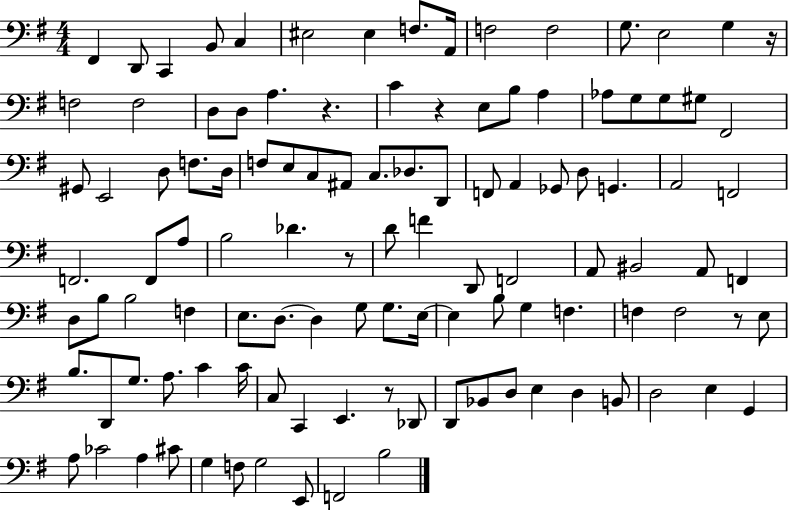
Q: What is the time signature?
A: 4/4